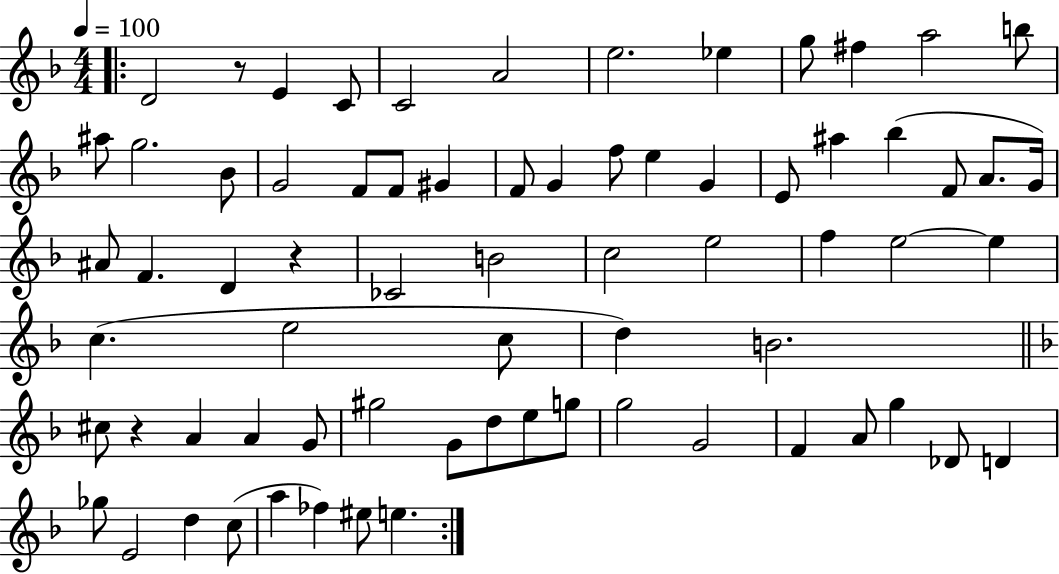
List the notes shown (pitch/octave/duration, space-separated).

D4/h R/e E4/q C4/e C4/h A4/h E5/h. Eb5/q G5/e F#5/q A5/h B5/e A#5/e G5/h. Bb4/e G4/h F4/e F4/e G#4/q F4/e G4/q F5/e E5/q G4/q E4/e A#5/q Bb5/q F4/e A4/e. G4/s A#4/e F4/q. D4/q R/q Cb4/h B4/h C5/h E5/h F5/q E5/h E5/q C5/q. E5/h C5/e D5/q B4/h. C#5/e R/q A4/q A4/q G4/e G#5/h G4/e D5/e E5/e G5/e G5/h G4/h F4/q A4/e G5/q Db4/e D4/q Gb5/e E4/h D5/q C5/e A5/q Fb5/q E#5/e E5/q.